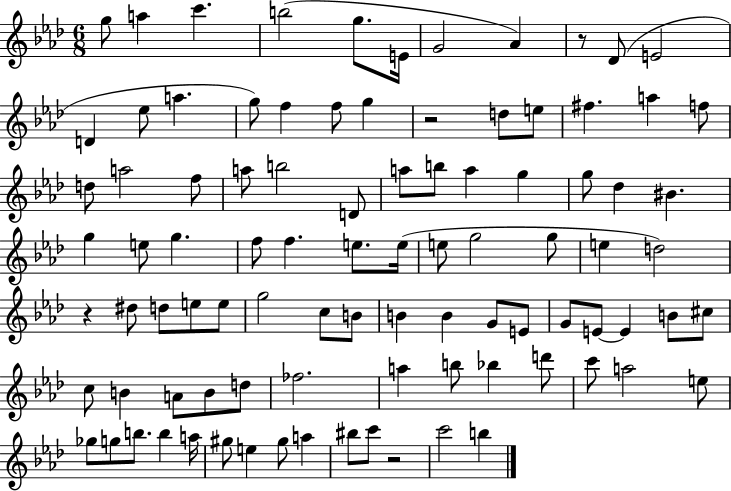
{
  \clef treble
  \numericTimeSignature
  \time 6/8
  \key aes \major
  g''8 a''4 c'''4. | b''2( g''8. e'16 | g'2 aes'4) | r8 des'8( e'2 | \break d'4 ees''8 a''4. | g''8) f''4 f''8 g''4 | r2 d''8 e''8 | fis''4. a''4 f''8 | \break d''8 a''2 f''8 | a''8 b''2 d'8 | a''8 b''8 a''4 g''4 | g''8 des''4 bis'4. | \break g''4 e''8 g''4. | f''8 f''4. e''8. e''16( | e''8 g''2 g''8 | e''4 d''2) | \break r4 dis''8 d''8 e''8 e''8 | g''2 c''8 b'8 | b'4 b'4 g'8 e'8 | g'8 e'8~ e'4 b'8 cis''8 | \break c''8 b'4 a'8 b'8 d''8 | fes''2. | a''4 b''8 bes''4 d'''8 | c'''8 a''2 e''8 | \break ges''8 g''8 b''8. b''4 a''16 | gis''8 e''4 gis''8 a''4 | bis''8 c'''8 r2 | c'''2 b''4 | \break \bar "|."
}